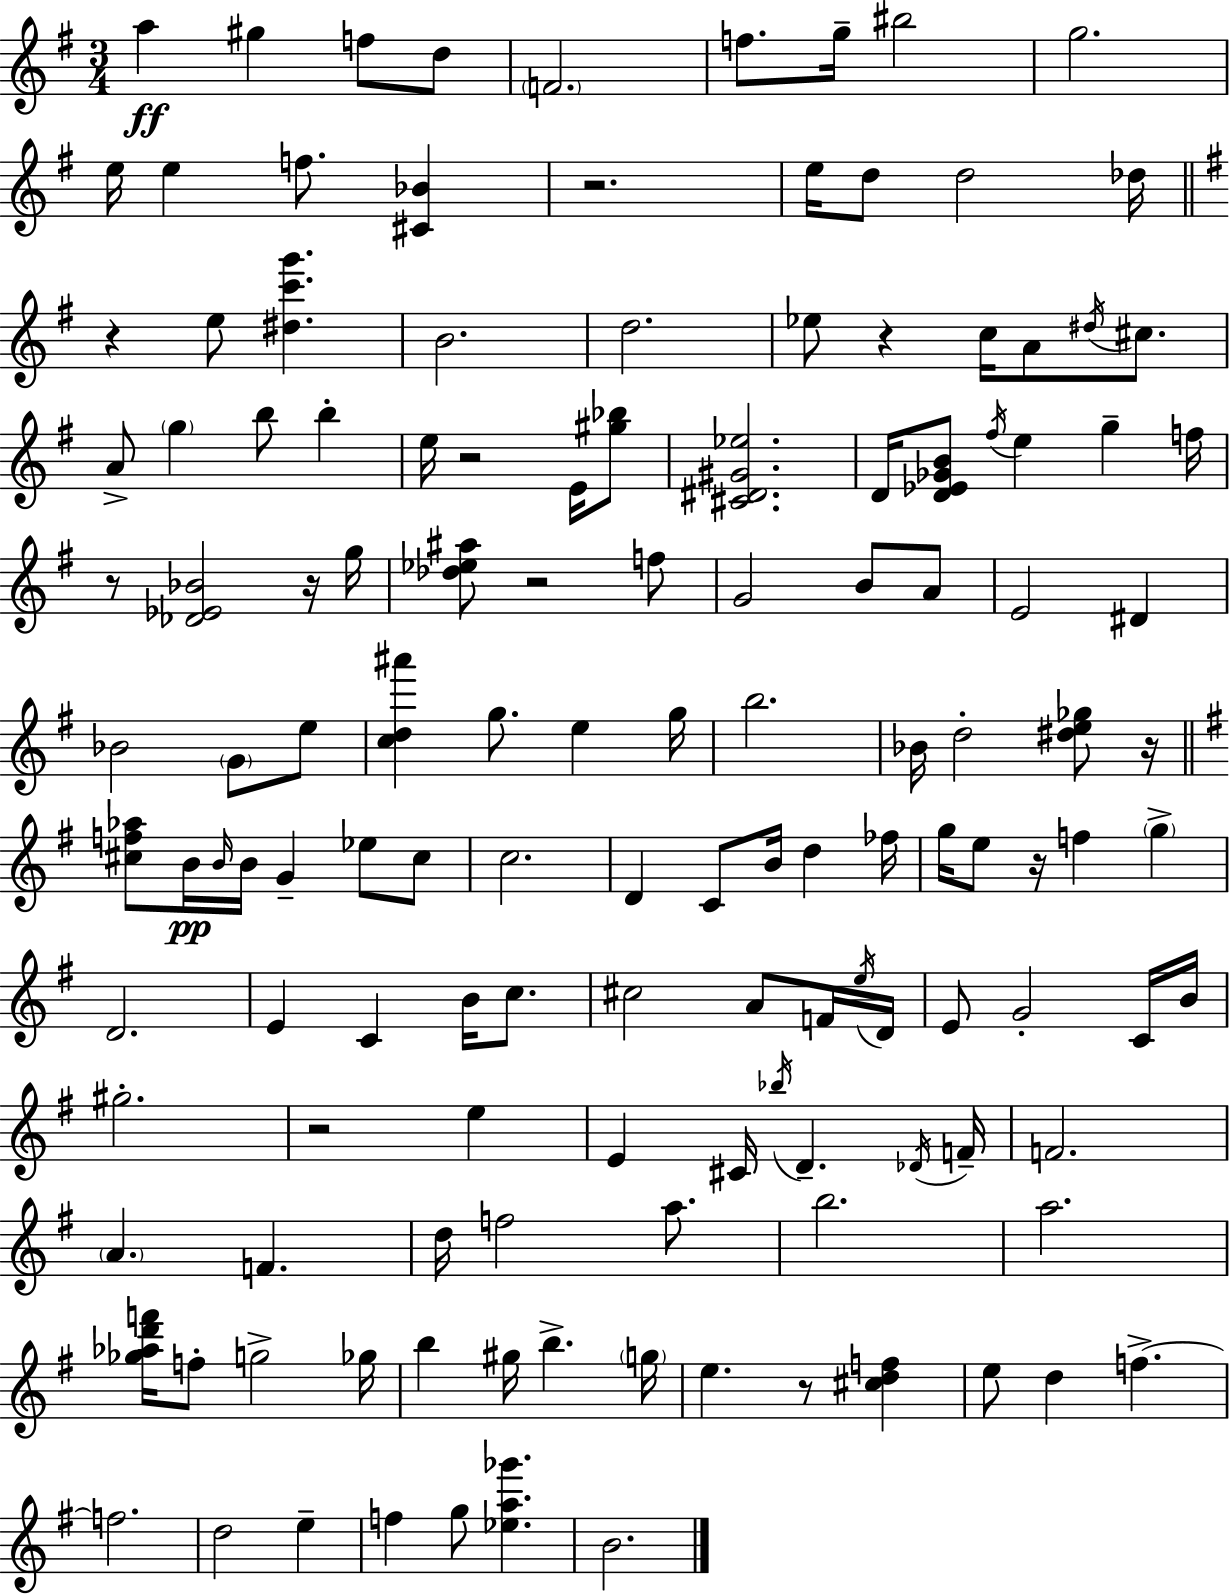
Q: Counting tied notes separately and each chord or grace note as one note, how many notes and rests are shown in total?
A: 138